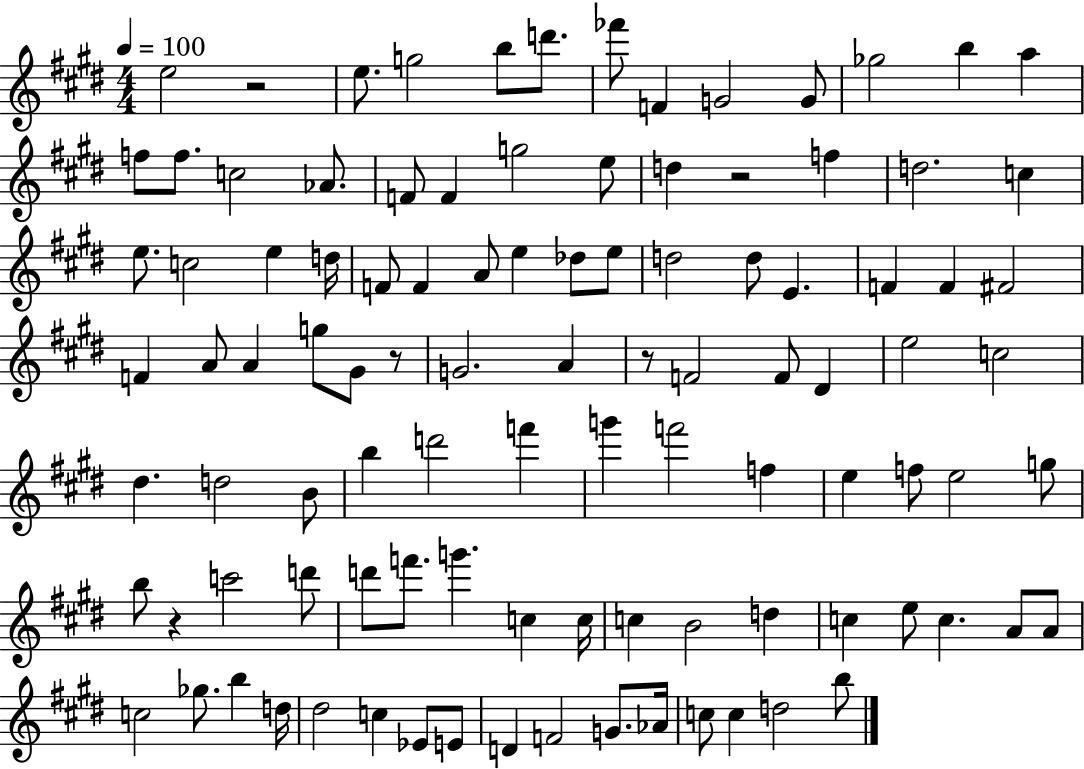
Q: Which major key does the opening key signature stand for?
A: E major